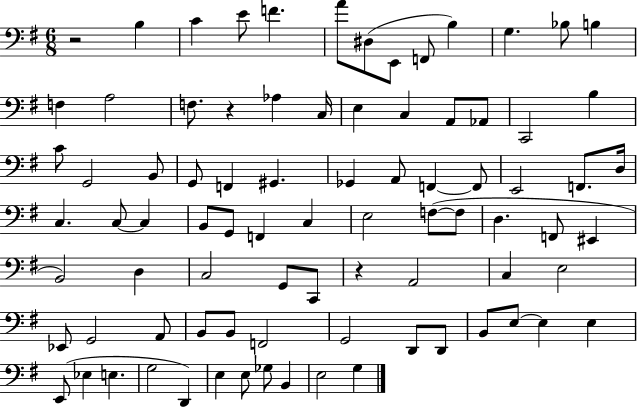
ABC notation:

X:1
T:
M:6/8
L:1/8
K:G clef=bass
z4 B,2 | C2 E =F3 | A (^D, E,, =F,, B,2) | G,3 _B, =B,2 |
=F,2 A,4 | =F,3/2 z2 _A,2 C,/2 | E,2 C,2 A,, _A,, | C,,4 B,2 |
C G,,4 B,, | G,, =F,,2 ^G,,3 | _G,,2 A,, =F,,2- =F,, | E,,4 =F,,3/2 D,/2 |
C,3 C,- C,2 | B,, G,, =F,,2 C,2 | E,4 (=F,- =F, | D,3 =F,, ^E,,2 |
B,,4) D,2 | C,4 G,, C,, | z2 A,,4 | C,2 E,4 |
_E,, G,,4 A,, | B,, B,, =F,,4 | G,,4 D,, D,, | B,, E,- E,2 E,2 |
(E,, _E,2 =E,3 | G,4 D,,2) | E,2 E, _G, B,,2 | E,4 G,2 |]